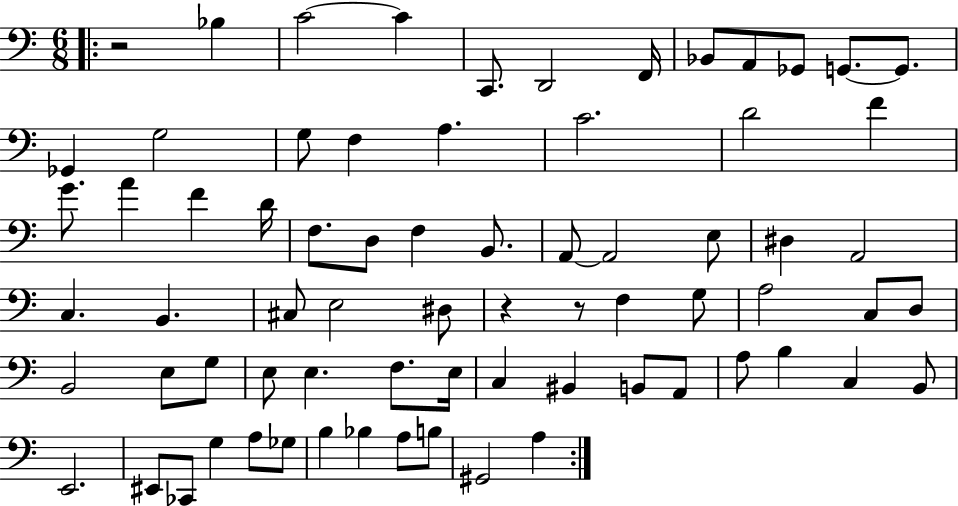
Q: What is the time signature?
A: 6/8